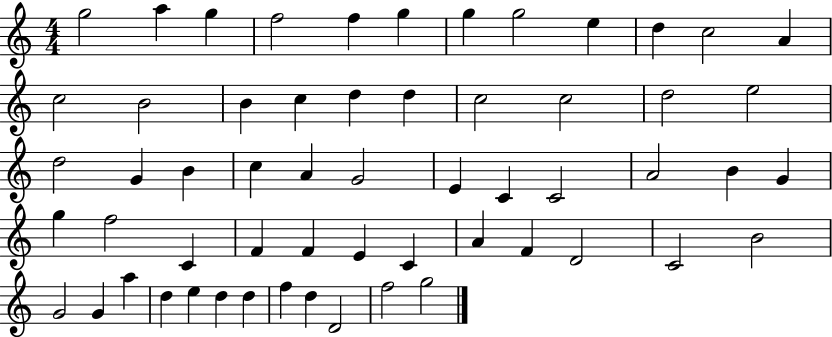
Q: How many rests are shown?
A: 0